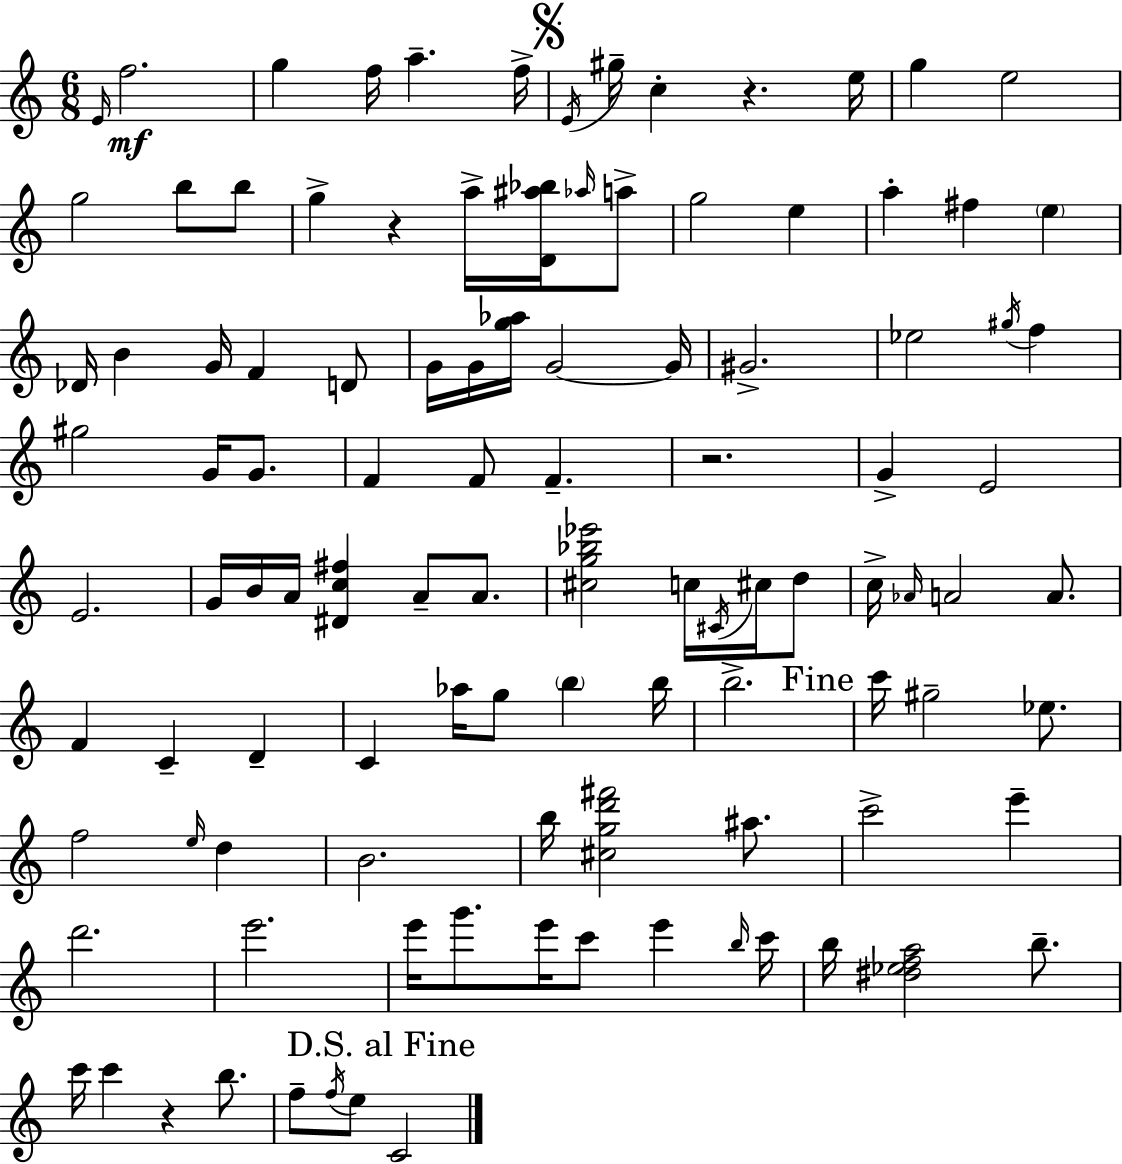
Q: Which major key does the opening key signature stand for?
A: C major